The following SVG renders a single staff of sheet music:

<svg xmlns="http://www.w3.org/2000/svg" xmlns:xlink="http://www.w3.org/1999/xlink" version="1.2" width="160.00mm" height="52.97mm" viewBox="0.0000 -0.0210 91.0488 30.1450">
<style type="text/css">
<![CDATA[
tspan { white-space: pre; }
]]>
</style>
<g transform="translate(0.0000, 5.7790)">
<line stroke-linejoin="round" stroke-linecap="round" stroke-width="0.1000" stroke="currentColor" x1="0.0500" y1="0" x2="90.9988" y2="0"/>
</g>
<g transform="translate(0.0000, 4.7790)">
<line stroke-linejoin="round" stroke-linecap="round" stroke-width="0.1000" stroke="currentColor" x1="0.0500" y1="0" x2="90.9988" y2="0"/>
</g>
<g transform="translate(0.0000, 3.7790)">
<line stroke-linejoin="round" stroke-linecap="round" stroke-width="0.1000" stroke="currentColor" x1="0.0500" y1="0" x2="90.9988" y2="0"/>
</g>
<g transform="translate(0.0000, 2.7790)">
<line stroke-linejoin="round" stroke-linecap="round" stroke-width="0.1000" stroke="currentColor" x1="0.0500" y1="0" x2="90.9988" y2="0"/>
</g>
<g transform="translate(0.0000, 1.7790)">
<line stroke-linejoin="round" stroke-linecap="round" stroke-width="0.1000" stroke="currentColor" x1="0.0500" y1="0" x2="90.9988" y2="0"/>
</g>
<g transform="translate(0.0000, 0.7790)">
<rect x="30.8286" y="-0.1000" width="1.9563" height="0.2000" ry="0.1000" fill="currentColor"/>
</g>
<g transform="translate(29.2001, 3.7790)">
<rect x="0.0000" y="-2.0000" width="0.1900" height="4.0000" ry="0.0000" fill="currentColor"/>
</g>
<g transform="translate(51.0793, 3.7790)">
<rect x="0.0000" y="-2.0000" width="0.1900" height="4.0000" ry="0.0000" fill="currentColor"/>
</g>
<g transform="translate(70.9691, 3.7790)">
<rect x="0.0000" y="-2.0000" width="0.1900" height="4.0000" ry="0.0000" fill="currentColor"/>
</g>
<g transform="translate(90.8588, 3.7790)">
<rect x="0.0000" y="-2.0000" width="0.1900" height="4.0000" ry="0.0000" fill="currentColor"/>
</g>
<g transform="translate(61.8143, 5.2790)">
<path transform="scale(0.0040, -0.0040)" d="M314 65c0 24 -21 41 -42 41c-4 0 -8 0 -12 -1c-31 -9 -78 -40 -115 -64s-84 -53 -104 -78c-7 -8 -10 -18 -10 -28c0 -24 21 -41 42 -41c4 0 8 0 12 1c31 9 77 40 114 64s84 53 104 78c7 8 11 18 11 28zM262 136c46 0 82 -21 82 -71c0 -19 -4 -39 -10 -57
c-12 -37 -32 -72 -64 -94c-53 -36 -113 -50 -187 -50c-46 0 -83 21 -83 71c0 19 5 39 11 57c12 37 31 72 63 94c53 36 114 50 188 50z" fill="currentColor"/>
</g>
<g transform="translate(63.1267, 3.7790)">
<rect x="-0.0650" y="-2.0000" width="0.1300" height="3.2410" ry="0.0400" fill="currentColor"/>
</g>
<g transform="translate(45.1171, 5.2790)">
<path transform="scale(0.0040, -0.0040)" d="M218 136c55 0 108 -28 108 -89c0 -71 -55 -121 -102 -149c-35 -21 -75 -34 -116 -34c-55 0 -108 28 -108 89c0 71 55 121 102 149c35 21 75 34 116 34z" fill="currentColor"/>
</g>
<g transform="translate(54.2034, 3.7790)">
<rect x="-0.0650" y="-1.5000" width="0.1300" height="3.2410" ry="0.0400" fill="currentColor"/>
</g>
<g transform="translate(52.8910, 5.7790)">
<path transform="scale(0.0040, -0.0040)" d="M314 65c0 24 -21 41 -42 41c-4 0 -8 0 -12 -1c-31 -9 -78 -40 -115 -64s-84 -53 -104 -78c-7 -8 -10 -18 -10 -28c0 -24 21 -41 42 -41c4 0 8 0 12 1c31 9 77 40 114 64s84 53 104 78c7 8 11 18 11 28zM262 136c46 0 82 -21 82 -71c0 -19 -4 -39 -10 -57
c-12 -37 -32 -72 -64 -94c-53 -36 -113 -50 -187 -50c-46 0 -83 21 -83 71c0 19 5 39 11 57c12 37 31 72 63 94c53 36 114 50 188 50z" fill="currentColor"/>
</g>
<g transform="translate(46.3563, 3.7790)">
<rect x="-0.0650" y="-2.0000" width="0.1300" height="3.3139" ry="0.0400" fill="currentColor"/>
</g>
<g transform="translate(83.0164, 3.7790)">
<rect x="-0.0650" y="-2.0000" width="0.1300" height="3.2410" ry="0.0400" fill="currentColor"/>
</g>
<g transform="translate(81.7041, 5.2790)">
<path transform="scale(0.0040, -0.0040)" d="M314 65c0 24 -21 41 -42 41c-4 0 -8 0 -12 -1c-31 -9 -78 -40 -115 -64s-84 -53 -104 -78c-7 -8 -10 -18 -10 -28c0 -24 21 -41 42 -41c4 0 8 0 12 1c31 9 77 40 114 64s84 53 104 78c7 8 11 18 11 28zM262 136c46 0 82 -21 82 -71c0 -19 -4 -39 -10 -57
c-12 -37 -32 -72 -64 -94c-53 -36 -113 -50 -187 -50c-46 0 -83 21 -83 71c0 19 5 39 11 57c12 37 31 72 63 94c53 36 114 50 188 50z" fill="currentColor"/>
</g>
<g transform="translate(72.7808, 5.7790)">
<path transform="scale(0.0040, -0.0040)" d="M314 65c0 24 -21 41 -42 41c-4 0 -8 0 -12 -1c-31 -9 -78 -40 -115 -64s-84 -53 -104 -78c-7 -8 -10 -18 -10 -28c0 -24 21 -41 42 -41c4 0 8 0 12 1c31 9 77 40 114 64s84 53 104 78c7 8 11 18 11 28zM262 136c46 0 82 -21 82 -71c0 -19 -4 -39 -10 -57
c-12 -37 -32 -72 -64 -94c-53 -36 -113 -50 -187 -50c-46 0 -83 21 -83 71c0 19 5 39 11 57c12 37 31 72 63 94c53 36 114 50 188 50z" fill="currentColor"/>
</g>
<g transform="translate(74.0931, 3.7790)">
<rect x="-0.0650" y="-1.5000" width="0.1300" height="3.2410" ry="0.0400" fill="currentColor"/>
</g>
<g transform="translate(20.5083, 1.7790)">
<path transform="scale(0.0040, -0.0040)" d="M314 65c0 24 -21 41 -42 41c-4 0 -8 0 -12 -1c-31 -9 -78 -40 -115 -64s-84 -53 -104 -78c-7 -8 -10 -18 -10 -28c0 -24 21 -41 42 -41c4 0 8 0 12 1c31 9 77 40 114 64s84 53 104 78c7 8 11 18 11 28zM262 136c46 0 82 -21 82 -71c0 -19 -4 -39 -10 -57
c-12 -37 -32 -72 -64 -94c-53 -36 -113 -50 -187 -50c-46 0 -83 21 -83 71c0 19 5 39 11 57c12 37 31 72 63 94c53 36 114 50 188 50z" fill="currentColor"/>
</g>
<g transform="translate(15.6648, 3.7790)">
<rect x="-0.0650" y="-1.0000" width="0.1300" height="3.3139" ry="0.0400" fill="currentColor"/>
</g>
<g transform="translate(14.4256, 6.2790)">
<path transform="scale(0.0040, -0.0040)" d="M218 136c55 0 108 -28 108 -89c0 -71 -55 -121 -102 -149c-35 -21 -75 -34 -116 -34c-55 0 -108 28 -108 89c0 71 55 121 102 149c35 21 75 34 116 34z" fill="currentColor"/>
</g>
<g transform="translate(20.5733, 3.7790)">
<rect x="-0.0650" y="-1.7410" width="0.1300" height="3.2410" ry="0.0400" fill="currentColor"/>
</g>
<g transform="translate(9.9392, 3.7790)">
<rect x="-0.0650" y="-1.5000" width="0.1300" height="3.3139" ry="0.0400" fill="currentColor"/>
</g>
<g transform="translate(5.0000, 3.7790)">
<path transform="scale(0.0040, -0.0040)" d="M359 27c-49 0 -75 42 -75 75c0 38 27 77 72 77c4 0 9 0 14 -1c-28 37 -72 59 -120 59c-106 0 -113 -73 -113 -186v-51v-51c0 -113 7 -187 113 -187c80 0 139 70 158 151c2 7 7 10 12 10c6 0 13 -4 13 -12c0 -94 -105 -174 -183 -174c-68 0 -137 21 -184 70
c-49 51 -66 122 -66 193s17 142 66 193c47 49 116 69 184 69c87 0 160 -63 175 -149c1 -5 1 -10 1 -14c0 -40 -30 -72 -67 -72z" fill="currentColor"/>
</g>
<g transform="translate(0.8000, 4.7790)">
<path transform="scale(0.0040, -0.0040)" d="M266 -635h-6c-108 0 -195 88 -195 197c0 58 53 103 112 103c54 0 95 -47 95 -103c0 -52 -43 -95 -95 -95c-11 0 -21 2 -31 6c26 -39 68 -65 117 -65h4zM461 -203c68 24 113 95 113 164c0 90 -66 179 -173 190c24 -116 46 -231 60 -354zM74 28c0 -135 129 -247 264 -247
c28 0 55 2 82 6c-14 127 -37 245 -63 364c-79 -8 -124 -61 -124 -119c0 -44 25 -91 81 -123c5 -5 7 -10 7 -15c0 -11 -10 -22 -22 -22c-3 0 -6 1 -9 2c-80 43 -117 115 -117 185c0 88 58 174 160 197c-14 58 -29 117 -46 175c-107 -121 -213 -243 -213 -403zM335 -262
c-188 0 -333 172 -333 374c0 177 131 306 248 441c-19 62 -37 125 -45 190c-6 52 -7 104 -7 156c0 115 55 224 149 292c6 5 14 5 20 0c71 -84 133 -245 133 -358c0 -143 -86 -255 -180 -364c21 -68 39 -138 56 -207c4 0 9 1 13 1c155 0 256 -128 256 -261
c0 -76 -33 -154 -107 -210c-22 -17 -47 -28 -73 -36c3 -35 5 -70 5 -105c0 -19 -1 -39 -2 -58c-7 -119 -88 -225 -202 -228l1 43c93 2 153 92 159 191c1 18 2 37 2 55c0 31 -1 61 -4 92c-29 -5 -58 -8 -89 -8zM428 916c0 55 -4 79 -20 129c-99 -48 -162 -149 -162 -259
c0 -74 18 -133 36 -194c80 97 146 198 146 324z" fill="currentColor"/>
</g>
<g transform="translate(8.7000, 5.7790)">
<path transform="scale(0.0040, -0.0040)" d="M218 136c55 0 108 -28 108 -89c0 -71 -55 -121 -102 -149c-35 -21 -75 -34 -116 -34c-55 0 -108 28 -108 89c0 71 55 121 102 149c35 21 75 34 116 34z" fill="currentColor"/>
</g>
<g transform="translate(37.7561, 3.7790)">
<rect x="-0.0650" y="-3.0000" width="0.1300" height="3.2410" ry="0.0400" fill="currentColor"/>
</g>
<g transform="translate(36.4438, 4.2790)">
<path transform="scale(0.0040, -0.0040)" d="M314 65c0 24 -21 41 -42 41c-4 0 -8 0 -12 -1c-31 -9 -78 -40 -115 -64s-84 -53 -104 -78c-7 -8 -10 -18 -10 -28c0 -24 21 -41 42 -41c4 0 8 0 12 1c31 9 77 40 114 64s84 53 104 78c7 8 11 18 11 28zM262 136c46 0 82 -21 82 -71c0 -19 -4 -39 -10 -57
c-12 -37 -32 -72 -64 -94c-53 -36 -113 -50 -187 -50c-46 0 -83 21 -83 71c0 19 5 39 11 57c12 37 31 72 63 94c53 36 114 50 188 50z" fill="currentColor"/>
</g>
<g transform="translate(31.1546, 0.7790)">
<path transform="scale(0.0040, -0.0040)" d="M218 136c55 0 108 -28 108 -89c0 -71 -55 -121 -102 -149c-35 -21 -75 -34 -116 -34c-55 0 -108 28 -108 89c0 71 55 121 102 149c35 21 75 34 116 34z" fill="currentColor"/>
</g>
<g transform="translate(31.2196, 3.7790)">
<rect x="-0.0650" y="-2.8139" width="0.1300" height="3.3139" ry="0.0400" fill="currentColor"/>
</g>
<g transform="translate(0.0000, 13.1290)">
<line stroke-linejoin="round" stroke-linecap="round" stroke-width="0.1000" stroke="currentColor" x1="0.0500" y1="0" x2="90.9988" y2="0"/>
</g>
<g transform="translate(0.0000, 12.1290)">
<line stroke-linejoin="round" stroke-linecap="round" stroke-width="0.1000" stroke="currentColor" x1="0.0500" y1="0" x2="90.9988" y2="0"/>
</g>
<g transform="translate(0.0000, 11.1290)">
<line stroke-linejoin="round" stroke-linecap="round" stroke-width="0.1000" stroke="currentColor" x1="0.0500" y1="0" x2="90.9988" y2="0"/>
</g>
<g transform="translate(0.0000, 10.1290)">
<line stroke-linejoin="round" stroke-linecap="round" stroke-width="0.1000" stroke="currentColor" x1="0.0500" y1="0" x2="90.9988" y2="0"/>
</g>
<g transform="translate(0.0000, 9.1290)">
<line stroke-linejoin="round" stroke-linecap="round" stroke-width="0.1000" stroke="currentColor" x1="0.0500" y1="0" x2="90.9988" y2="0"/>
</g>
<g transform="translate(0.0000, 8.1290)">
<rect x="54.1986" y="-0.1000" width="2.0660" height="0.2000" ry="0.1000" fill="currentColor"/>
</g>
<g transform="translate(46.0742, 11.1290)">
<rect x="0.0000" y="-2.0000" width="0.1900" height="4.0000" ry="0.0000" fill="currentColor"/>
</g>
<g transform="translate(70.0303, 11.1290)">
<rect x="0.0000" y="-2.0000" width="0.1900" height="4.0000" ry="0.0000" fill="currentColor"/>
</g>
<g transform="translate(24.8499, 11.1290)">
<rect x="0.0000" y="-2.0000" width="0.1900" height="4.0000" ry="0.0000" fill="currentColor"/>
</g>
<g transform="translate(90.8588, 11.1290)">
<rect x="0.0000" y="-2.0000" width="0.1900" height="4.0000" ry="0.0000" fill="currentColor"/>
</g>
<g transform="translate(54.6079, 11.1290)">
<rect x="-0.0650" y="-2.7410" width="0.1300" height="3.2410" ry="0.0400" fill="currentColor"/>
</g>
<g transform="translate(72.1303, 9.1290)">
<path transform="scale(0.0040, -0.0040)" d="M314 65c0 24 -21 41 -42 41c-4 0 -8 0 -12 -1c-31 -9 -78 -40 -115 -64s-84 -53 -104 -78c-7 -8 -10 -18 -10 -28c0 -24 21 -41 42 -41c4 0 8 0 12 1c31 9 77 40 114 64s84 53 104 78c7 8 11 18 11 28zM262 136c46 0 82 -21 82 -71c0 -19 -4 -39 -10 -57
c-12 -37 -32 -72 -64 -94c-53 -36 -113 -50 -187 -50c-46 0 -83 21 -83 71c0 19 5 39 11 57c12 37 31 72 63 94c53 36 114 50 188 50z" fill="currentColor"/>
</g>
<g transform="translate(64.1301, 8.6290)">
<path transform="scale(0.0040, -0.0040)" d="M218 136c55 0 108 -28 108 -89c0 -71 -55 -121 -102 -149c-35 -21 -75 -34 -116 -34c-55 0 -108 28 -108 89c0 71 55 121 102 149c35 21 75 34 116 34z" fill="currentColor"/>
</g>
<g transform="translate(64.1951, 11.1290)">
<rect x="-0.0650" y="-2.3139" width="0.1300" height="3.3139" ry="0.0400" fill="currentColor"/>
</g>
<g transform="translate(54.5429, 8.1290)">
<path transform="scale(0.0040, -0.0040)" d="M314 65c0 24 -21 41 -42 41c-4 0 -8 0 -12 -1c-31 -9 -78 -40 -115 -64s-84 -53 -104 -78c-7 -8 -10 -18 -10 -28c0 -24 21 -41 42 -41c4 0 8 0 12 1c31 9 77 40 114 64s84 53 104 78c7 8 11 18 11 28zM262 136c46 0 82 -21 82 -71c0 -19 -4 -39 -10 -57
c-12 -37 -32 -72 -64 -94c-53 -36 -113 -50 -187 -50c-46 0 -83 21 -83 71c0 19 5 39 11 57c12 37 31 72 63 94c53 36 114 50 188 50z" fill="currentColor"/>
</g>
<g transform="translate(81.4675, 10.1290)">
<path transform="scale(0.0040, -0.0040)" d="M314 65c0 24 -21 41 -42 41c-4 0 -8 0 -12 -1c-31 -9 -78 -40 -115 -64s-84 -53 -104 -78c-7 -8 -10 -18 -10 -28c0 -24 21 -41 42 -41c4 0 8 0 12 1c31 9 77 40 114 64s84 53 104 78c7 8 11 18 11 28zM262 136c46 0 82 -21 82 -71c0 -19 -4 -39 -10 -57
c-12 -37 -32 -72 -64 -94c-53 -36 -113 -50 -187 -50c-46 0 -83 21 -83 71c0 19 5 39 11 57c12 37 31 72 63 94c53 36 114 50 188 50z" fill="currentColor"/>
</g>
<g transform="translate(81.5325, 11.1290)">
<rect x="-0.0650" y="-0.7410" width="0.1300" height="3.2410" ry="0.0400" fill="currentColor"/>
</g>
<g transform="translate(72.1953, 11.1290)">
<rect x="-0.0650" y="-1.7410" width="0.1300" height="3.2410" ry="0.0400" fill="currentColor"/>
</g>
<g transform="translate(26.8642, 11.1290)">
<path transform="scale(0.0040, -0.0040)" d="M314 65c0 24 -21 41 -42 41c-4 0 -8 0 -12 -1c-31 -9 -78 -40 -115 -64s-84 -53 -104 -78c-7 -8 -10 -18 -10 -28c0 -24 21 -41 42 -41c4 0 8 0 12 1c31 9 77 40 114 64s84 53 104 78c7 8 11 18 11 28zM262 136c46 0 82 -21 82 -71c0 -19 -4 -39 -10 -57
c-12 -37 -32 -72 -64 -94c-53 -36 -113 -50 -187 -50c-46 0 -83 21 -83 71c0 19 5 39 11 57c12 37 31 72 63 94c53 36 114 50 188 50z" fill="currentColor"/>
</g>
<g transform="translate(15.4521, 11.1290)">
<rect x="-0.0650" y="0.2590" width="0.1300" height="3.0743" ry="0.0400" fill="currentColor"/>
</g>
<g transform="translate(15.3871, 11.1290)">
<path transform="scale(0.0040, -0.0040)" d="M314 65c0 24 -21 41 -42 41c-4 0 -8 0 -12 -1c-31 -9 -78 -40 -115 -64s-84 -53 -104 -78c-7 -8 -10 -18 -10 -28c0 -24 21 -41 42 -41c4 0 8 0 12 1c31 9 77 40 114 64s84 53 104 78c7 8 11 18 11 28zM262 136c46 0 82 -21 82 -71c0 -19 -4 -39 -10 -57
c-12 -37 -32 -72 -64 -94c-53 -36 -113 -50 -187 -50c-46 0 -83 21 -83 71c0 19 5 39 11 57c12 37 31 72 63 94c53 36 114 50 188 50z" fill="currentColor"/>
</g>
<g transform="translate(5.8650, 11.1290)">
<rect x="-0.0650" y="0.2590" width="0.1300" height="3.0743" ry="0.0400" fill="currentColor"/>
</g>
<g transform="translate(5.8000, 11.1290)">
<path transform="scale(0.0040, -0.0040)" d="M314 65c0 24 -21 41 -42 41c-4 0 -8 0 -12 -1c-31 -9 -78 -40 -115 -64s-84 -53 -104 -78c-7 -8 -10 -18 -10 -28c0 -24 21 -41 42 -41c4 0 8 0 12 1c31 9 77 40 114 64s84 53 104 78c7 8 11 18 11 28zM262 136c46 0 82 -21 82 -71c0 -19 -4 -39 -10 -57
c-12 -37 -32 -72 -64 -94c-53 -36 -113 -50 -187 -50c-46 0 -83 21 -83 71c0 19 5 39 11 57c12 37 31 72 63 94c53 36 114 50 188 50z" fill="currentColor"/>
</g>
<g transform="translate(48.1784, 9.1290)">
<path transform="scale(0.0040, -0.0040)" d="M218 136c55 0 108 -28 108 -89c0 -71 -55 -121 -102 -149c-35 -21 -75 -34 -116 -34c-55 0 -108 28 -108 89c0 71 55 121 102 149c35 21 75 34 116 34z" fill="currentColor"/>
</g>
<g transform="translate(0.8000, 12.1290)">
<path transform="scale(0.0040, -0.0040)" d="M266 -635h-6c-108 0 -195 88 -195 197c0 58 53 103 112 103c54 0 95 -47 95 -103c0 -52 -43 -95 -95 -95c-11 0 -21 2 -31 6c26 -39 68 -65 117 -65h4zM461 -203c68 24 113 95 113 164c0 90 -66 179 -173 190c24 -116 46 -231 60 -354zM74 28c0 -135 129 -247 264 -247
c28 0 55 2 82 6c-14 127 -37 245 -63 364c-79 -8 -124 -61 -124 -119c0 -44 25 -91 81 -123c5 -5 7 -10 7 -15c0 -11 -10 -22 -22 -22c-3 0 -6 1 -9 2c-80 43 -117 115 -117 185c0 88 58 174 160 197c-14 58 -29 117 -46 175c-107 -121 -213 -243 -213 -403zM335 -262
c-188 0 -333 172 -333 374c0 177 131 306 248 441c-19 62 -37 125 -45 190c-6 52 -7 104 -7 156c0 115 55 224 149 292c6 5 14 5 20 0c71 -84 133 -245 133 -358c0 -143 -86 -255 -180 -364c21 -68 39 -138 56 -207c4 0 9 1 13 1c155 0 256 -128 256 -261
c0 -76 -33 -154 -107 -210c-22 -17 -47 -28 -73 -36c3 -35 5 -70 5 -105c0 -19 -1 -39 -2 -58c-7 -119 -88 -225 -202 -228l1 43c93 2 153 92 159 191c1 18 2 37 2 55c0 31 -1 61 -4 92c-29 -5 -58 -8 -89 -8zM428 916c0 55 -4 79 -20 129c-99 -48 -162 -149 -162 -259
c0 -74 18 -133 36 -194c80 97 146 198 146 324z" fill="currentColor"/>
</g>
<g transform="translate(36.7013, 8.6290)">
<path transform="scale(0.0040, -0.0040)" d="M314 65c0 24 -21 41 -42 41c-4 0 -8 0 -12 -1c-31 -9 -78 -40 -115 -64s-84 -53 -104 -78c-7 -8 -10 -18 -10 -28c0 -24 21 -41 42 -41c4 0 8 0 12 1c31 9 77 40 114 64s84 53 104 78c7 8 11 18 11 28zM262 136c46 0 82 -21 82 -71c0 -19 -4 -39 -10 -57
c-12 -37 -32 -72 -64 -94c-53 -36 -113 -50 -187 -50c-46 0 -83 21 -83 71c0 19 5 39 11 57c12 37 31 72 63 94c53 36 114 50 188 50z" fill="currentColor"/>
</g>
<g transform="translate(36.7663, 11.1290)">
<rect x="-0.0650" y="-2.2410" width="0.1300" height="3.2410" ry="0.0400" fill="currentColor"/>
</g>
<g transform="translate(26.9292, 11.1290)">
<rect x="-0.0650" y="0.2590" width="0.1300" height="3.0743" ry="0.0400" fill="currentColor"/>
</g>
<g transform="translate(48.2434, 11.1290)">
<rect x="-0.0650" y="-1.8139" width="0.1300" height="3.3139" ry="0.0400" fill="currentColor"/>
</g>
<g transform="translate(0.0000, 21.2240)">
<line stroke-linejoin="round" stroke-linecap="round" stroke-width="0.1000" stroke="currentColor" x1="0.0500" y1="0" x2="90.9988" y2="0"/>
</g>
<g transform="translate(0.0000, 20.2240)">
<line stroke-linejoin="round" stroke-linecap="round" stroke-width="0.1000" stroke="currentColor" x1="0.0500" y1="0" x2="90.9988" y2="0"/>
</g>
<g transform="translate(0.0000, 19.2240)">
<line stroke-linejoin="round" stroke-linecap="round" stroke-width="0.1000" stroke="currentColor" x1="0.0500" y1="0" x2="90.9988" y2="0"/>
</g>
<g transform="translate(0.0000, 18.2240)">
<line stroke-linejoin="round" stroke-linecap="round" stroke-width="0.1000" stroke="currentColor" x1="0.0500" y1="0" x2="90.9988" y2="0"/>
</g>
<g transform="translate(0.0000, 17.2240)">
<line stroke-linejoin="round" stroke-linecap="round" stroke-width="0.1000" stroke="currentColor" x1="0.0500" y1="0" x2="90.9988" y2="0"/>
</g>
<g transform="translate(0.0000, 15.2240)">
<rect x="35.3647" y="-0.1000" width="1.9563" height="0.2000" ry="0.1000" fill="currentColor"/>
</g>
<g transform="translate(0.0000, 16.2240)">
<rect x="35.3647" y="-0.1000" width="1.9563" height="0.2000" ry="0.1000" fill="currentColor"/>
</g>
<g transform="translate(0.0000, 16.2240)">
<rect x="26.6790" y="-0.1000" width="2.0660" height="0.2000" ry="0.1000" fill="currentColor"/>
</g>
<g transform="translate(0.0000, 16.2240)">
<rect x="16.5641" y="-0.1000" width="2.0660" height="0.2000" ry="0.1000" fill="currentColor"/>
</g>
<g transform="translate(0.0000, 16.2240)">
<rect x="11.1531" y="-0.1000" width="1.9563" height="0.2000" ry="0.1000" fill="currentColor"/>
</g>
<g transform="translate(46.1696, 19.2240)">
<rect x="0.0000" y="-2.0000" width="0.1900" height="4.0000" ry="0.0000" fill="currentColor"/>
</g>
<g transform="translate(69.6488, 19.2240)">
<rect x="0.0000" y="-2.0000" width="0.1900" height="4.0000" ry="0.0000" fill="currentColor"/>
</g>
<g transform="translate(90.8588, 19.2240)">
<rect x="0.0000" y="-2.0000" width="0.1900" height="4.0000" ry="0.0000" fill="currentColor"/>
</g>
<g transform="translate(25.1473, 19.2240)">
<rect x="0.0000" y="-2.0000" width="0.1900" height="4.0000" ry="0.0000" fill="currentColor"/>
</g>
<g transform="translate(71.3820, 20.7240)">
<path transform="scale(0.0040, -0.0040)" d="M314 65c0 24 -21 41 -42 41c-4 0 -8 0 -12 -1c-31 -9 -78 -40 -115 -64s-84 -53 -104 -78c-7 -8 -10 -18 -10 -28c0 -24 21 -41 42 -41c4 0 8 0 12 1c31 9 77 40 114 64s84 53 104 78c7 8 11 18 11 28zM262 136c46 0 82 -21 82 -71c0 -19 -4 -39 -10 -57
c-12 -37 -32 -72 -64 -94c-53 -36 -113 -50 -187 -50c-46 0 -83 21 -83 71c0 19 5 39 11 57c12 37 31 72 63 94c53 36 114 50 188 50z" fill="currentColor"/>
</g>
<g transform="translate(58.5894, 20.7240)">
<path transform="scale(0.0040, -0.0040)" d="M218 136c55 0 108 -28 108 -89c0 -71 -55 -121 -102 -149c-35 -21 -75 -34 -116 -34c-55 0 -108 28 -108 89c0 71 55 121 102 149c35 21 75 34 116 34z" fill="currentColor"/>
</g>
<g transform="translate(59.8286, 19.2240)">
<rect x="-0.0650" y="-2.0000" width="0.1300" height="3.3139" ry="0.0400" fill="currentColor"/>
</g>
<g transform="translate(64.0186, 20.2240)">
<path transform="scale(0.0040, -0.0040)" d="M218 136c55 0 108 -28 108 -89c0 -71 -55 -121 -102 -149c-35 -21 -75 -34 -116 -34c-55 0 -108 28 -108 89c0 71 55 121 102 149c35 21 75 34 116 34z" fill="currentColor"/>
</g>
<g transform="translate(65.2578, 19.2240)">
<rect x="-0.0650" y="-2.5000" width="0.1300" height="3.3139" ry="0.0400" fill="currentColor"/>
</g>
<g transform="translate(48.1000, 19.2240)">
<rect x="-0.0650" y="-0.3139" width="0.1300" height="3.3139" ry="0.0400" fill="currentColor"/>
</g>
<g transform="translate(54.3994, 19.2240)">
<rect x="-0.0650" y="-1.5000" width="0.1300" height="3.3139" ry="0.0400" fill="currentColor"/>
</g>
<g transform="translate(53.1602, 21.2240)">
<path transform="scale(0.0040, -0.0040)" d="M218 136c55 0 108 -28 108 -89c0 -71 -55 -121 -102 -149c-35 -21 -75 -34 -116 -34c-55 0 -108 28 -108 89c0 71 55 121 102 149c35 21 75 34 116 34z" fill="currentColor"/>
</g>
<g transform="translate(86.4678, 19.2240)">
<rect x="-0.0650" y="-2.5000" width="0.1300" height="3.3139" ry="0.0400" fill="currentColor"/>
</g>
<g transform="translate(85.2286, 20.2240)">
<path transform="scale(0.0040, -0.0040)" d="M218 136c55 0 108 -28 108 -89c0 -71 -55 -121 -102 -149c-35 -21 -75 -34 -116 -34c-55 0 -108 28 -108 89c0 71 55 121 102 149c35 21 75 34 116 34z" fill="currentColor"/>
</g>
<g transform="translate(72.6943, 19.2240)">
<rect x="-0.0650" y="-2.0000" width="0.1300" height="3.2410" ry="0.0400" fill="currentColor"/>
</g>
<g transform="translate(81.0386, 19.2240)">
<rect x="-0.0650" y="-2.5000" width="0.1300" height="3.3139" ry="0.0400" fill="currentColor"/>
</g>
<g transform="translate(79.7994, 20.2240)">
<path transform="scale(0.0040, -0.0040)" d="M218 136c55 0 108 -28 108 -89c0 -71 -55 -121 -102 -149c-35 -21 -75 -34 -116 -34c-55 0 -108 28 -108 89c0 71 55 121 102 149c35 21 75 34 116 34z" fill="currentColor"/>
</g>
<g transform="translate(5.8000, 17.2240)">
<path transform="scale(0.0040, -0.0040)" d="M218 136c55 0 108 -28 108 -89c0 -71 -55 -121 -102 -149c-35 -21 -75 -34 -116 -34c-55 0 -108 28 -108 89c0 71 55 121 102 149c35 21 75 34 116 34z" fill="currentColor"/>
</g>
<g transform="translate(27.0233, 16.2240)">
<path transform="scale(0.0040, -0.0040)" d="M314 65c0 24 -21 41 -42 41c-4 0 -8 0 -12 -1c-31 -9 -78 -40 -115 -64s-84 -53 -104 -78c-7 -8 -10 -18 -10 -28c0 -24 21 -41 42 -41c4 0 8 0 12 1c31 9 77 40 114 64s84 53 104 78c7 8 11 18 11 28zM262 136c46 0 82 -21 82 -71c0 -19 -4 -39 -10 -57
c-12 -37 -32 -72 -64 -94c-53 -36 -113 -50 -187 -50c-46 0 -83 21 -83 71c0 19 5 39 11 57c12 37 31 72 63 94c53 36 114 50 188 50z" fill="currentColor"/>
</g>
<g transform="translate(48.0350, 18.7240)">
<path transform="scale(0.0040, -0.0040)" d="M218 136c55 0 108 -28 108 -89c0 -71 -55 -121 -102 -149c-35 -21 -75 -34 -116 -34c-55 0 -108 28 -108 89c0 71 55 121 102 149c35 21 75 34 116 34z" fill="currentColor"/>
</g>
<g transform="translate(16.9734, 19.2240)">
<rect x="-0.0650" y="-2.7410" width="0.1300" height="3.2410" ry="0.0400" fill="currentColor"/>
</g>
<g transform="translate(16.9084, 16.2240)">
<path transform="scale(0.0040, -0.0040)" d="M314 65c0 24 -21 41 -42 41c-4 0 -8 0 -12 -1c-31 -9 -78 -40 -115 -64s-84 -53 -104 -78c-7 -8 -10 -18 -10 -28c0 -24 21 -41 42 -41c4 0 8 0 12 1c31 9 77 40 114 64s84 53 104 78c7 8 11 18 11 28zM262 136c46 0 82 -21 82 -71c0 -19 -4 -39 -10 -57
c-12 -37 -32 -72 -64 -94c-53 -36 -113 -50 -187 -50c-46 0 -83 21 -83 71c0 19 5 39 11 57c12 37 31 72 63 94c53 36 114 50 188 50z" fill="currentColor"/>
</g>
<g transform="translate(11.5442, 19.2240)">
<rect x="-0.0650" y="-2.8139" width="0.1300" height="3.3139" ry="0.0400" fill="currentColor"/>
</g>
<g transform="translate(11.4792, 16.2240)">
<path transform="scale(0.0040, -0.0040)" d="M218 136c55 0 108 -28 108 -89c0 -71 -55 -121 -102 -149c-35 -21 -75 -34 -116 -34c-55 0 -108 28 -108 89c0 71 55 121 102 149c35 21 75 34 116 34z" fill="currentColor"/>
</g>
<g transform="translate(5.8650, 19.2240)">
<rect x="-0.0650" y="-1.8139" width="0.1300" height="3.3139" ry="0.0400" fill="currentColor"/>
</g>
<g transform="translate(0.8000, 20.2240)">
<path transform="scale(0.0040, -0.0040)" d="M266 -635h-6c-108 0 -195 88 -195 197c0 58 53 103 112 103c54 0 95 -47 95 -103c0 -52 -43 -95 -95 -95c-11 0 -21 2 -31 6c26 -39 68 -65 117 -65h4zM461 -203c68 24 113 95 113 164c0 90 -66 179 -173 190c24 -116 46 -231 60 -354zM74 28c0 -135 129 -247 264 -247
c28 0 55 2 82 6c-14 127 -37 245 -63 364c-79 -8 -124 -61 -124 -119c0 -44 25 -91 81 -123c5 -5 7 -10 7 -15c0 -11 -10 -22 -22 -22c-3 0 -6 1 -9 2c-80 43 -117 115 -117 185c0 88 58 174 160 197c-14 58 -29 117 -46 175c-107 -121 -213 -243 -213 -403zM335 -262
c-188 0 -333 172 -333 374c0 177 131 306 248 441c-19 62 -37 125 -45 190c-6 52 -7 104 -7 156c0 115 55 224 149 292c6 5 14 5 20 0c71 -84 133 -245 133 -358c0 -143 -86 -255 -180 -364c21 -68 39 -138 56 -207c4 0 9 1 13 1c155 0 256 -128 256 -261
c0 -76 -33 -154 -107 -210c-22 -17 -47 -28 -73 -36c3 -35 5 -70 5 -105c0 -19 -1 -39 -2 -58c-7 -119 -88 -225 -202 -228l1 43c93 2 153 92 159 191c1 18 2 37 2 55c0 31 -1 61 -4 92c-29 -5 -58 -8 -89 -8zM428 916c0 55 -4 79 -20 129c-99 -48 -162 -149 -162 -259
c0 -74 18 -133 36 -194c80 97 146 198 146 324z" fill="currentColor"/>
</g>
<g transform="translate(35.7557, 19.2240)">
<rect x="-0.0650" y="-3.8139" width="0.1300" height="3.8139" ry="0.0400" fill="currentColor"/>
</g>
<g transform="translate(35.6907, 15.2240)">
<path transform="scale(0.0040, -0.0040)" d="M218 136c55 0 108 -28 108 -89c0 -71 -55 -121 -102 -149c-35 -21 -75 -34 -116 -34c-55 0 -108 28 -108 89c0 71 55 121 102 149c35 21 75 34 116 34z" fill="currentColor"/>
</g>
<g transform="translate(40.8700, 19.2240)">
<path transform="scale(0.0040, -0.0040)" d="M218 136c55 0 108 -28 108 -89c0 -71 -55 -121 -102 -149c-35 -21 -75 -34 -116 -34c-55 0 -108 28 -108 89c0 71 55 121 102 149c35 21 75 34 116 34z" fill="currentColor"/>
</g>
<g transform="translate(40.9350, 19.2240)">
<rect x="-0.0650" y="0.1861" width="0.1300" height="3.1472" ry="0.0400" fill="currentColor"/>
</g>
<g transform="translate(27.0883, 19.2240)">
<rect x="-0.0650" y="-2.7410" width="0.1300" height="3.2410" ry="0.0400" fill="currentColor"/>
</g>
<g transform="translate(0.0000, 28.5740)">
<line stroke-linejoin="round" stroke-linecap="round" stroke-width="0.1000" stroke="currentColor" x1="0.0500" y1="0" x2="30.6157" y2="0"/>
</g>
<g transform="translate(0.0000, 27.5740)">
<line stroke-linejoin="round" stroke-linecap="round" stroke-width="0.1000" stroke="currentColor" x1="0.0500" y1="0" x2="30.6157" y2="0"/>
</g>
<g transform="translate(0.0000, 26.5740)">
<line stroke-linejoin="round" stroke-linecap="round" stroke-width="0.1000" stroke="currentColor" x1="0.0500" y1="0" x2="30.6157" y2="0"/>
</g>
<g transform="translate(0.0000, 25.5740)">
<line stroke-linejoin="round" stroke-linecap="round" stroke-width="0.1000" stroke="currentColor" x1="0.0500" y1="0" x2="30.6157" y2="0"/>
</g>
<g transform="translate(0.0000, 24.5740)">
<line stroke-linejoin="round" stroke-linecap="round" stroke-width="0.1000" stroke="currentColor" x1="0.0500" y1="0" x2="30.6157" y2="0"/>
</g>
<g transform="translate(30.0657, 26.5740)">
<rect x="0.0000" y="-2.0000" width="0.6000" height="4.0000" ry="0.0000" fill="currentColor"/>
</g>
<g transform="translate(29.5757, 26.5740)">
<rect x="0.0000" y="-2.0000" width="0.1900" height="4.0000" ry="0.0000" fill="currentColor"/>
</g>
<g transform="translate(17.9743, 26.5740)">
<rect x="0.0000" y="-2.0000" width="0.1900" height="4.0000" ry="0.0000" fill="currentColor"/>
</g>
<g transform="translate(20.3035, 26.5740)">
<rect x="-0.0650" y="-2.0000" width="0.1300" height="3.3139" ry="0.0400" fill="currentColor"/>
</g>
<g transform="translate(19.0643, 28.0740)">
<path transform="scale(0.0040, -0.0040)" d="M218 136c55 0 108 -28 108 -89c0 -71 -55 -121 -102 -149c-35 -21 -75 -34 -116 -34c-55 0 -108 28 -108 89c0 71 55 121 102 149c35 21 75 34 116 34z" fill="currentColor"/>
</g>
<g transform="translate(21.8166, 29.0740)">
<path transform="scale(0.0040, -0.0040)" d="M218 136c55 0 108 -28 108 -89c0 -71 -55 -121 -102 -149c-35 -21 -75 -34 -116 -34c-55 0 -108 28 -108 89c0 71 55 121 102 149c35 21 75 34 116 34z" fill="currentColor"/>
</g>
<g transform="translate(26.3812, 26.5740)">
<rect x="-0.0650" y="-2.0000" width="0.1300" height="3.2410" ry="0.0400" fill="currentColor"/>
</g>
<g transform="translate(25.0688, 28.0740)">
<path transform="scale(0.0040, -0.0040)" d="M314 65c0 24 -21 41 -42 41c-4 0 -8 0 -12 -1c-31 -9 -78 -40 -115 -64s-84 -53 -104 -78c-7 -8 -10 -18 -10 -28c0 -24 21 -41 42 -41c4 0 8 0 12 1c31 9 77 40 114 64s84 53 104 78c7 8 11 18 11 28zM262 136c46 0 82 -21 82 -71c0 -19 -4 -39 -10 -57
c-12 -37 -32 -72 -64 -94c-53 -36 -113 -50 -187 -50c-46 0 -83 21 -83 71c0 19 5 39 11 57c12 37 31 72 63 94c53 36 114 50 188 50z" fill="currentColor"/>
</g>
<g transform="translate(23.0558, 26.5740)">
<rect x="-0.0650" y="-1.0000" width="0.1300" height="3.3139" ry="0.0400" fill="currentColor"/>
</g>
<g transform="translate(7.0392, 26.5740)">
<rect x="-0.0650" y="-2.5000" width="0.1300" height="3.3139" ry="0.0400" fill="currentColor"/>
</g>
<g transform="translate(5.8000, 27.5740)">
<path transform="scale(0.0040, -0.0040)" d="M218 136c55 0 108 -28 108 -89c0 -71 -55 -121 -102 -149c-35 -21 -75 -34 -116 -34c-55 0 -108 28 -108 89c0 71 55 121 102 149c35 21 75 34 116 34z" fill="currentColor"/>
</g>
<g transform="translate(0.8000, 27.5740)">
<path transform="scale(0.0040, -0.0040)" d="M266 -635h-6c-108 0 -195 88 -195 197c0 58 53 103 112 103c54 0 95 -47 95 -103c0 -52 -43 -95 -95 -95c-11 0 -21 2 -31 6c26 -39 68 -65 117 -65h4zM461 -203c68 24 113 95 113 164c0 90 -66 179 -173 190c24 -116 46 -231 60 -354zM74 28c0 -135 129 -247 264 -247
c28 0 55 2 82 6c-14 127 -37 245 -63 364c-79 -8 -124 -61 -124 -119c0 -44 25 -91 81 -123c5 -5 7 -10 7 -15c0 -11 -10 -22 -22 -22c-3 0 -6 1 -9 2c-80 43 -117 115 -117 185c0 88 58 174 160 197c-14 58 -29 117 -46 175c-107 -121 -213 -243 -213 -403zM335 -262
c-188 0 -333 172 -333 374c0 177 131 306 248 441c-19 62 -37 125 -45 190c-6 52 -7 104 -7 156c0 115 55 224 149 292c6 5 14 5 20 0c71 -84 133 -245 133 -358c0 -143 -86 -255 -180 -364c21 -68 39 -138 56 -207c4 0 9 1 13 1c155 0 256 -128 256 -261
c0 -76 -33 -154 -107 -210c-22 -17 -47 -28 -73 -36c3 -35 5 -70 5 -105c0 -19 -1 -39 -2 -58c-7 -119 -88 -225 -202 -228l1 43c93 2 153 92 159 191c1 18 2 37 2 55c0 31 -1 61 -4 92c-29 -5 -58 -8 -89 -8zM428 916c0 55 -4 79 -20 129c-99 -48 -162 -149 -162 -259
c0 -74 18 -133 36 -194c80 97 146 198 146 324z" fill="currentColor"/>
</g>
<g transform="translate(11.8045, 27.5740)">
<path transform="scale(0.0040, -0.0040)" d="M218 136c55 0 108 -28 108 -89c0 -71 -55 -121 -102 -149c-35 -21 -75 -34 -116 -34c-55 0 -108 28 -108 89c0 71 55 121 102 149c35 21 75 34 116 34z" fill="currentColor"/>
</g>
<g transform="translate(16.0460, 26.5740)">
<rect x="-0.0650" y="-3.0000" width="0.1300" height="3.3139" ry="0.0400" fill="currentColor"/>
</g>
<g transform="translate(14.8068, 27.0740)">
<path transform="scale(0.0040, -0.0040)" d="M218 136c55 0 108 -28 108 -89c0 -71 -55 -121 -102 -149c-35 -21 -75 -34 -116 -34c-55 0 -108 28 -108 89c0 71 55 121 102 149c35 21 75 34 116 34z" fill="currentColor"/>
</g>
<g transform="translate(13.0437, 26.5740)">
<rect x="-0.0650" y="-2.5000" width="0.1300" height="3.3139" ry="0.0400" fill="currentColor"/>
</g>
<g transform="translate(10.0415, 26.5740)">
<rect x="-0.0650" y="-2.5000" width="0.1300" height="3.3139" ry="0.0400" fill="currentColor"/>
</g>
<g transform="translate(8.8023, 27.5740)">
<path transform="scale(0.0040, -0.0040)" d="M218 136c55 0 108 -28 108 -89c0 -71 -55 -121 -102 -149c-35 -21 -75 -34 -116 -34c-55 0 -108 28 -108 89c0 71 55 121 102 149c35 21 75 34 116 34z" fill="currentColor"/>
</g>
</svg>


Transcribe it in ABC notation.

X:1
T:
M:C
L:1/8
K:C
E2 D2 f4 | a2 A4 F2 | E4 F4 | E4 F4 |
B4 B4 | B4 g4 | f2 a4 g2 | f4 d4 |
f2 a2 a4 | a4 c'2 B2 | c2 E2 F2 G2 | F4 G2 G2 |
G2 G2 G2 A2 | F2 D2 F4 |]